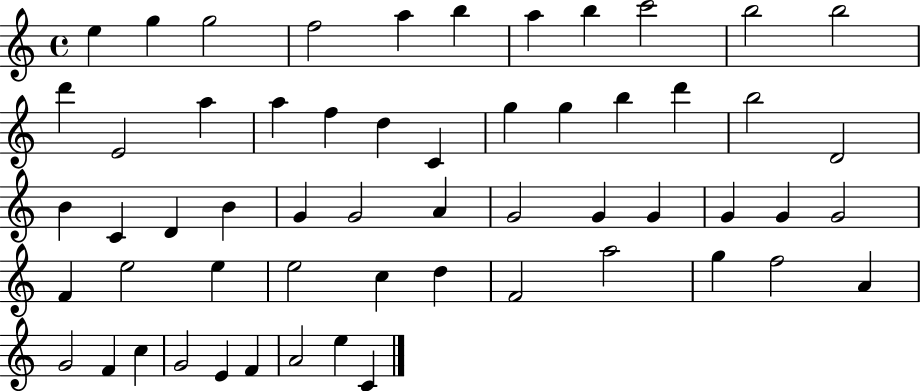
E5/q G5/q G5/h F5/h A5/q B5/q A5/q B5/q C6/h B5/h B5/h D6/q E4/h A5/q A5/q F5/q D5/q C4/q G5/q G5/q B5/q D6/q B5/h D4/h B4/q C4/q D4/q B4/q G4/q G4/h A4/q G4/h G4/q G4/q G4/q G4/q G4/h F4/q E5/h E5/q E5/h C5/q D5/q F4/h A5/h G5/q F5/h A4/q G4/h F4/q C5/q G4/h E4/q F4/q A4/h E5/q C4/q